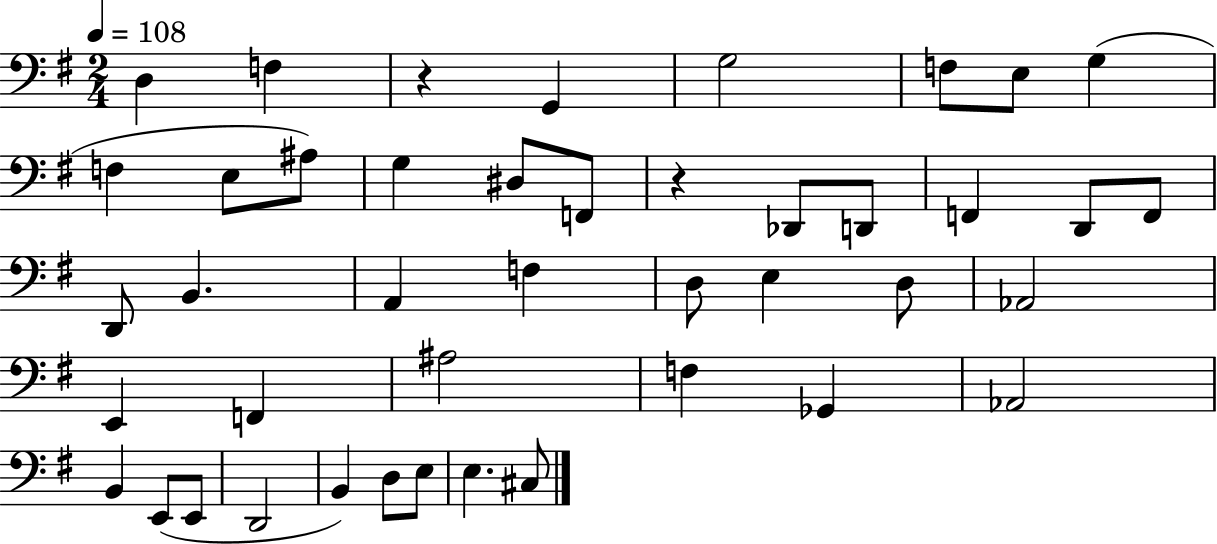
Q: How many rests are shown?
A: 2